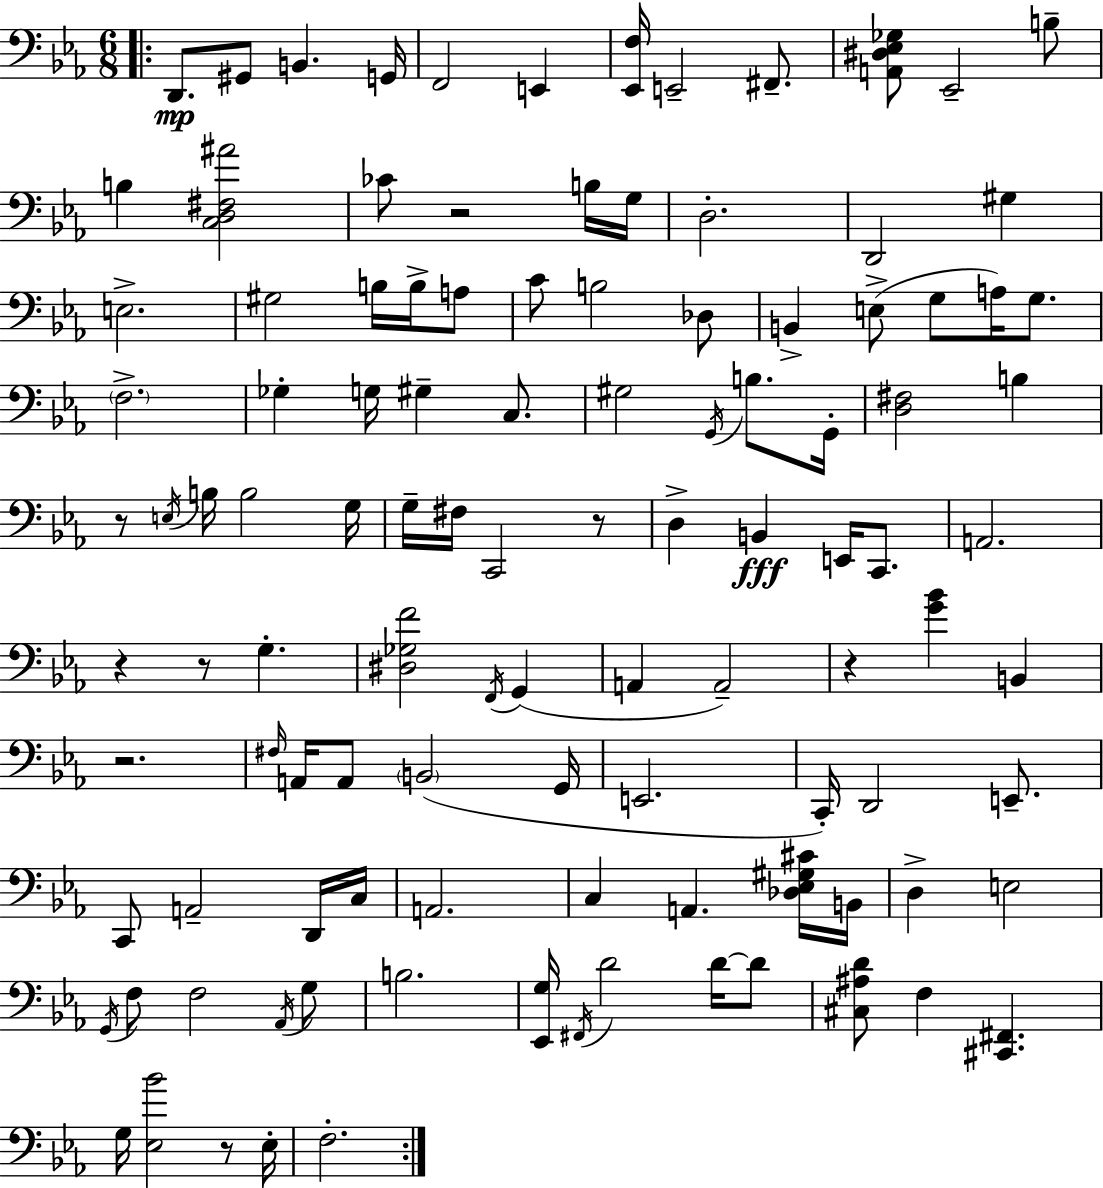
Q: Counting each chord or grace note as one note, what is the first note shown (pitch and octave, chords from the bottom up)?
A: D2